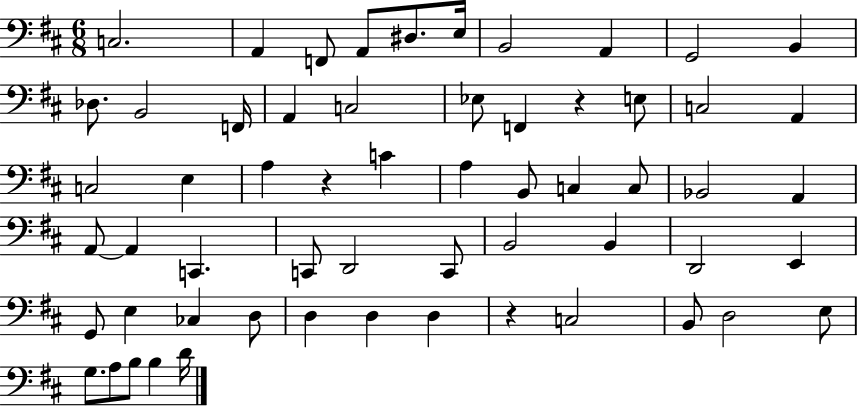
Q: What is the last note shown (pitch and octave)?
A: D4